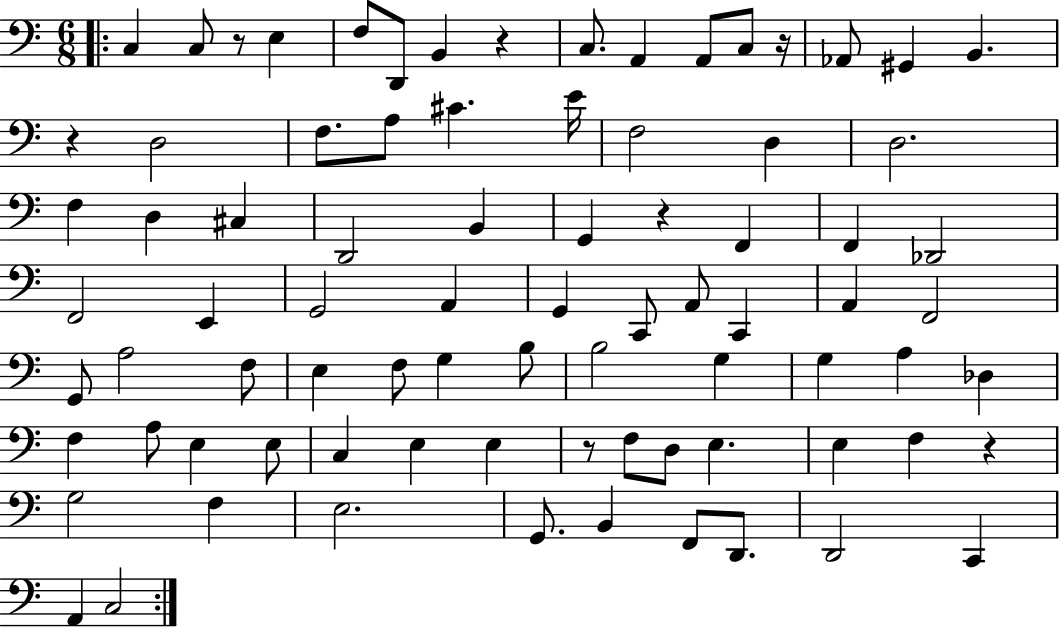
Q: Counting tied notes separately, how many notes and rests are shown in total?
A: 82